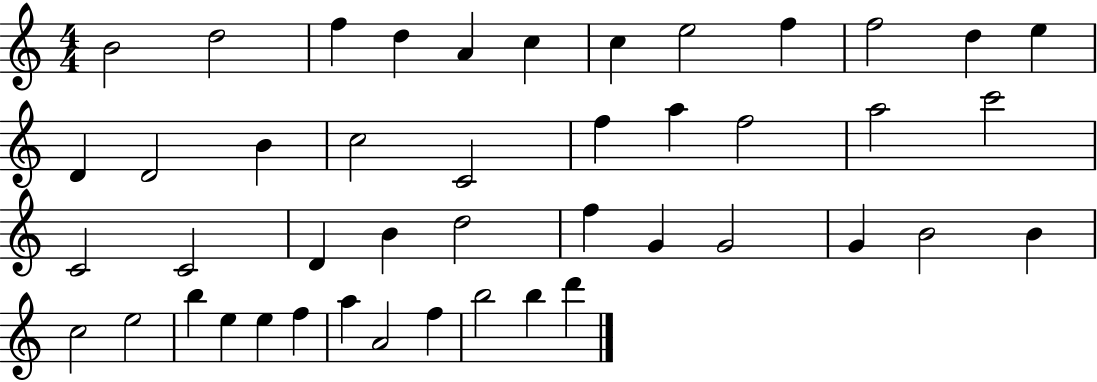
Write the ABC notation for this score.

X:1
T:
M:4/4
L:1/8
K:C
B4 d4 | f2 d2 A2 c2 | c2 e4 f2 | f4 d2 e2 |
D2 D4 B2 | c4 C4 | f2 a2 f4 | a4 c'4 |
C4 C4 | D2 B2 d4 | f2 G2 G4 | G2 B4 B2 |
c4 e4 | b2 e2 e2 f2 | a2 A4 f2 | b4 b2 d'2 |]